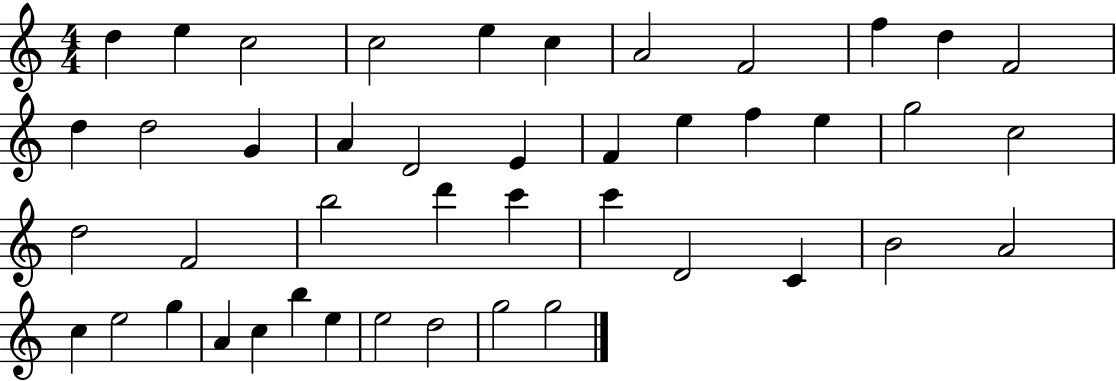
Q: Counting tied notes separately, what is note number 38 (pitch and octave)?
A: C5